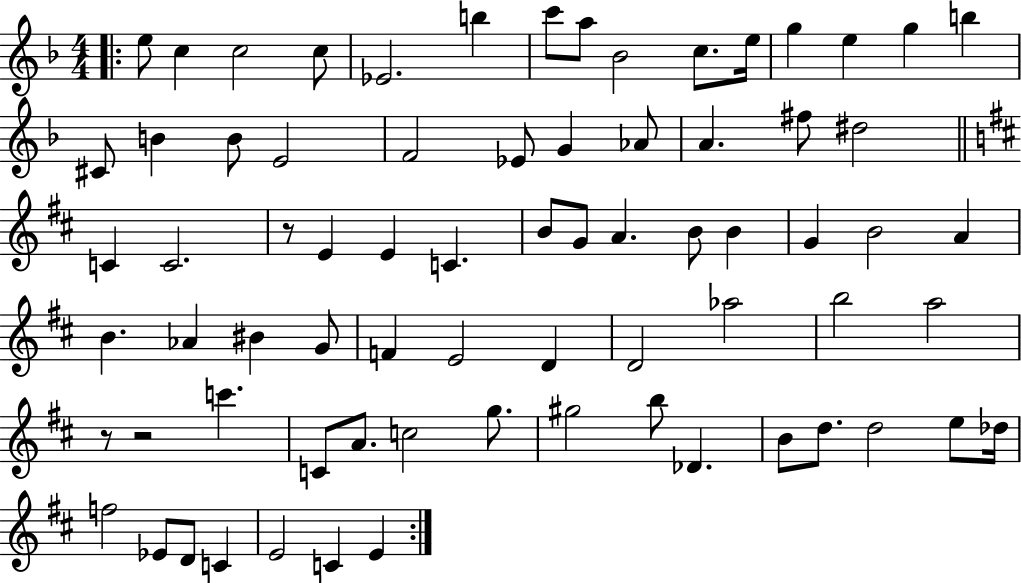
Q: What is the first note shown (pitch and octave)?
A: E5